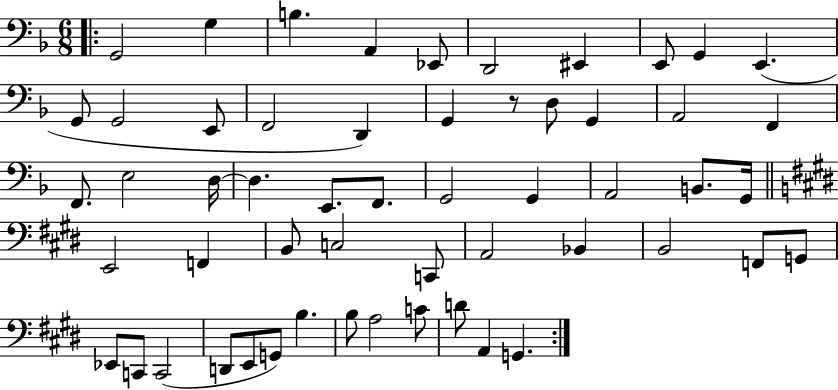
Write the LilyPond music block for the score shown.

{
  \clef bass
  \numericTimeSignature
  \time 6/8
  \key f \major
  \repeat volta 2 { \bar ".|:" g,2 g4 | b4. a,4 ees,8 | d,2 eis,4 | e,8 g,4 e,4.( | \break g,8 g,2 e,8 | f,2 d,4) | g,4 r8 d8 g,4 | a,2 f,4 | \break f,8. e2 d16~ | d4. e,8. f,8. | g,2 g,4 | a,2 b,8. g,16 | \break \bar "||" \break \key e \major e,2 f,4 | b,8 c2 c,8 | a,2 bes,4 | b,2 f,8 g,8 | \break ees,8 c,8 c,2( | d,8 e,8 g,8) b4. | b8 a2 c'8 | d'8 a,4 g,4. | \break }
}